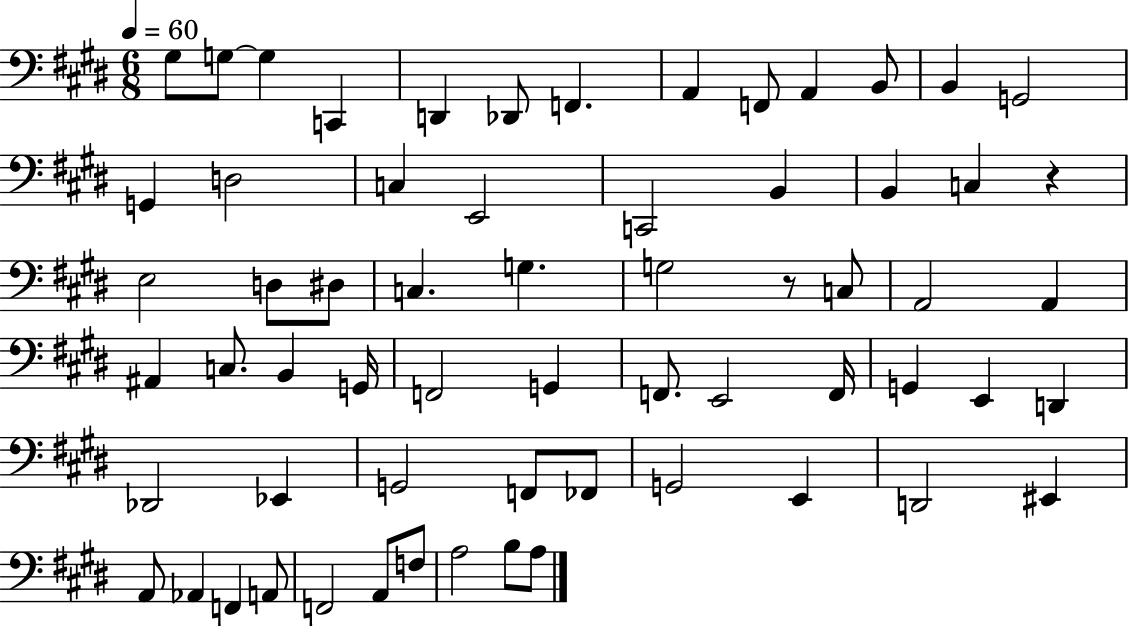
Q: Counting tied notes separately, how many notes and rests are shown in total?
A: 63